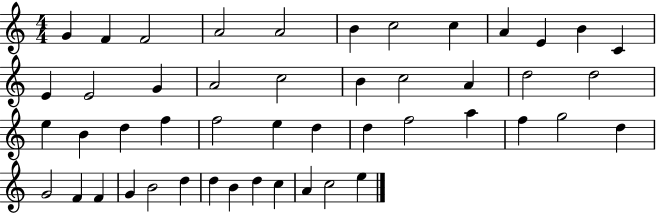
X:1
T:
M:4/4
L:1/8
K:C
G2 F2 F4 | A4 A4 | B2 c4 c2 | A2 E2 B2 C2 |
E2 E4 G2 | A4 c4 | B2 c4 A2 | d4 d4 |
e2 B2 d2 f2 | f4 e2 d2 | d2 f4 a2 | f2 g4 d2 |
G4 F2 F2 | G2 B4 d2 | d2 B2 d2 c2 | A2 c4 e2 |]